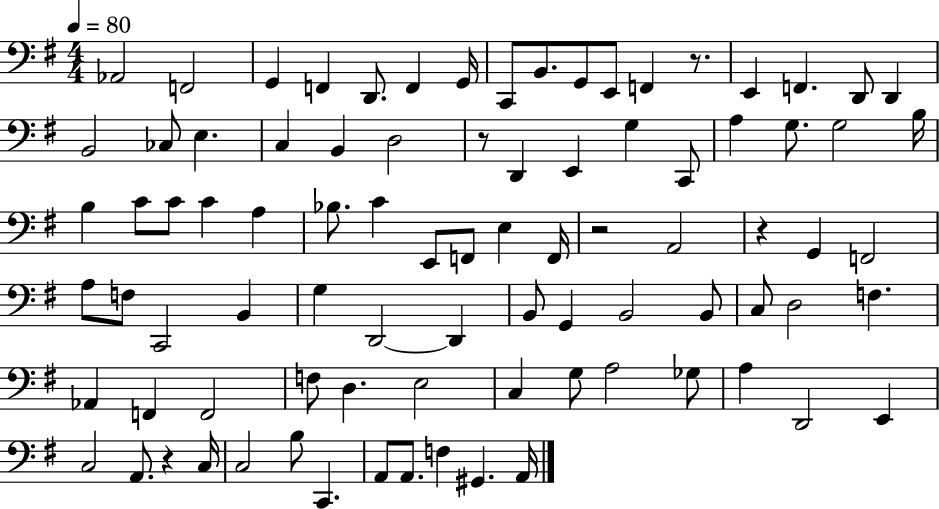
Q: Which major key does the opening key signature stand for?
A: G major